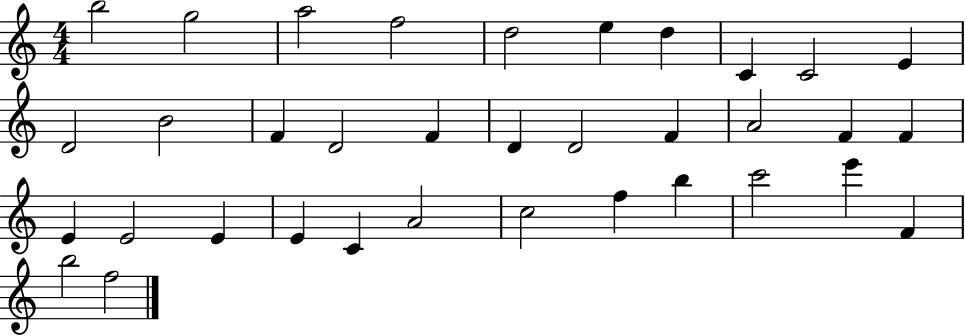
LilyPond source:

{
  \clef treble
  \numericTimeSignature
  \time 4/4
  \key c \major
  b''2 g''2 | a''2 f''2 | d''2 e''4 d''4 | c'4 c'2 e'4 | \break d'2 b'2 | f'4 d'2 f'4 | d'4 d'2 f'4 | a'2 f'4 f'4 | \break e'4 e'2 e'4 | e'4 c'4 a'2 | c''2 f''4 b''4 | c'''2 e'''4 f'4 | \break b''2 f''2 | \bar "|."
}